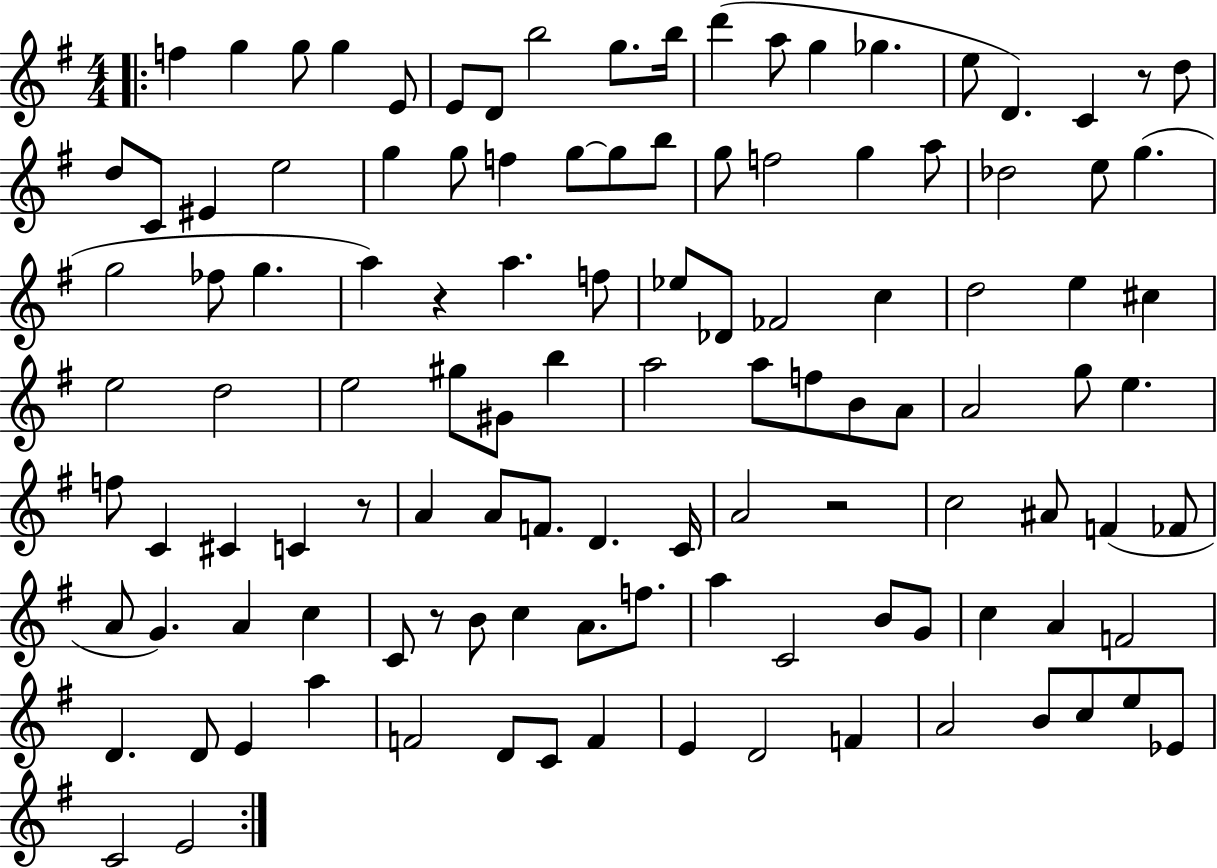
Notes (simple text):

F5/q G5/q G5/e G5/q E4/e E4/e D4/e B5/h G5/e. B5/s D6/q A5/e G5/q Gb5/q. E5/e D4/q. C4/q R/e D5/e D5/e C4/e E#4/q E5/h G5/q G5/e F5/q G5/e G5/e B5/e G5/e F5/h G5/q A5/e Db5/h E5/e G5/q. G5/h Fb5/e G5/q. A5/q R/q A5/q. F5/e Eb5/e Db4/e Fb4/h C5/q D5/h E5/q C#5/q E5/h D5/h E5/h G#5/e G#4/e B5/q A5/h A5/e F5/e B4/e A4/e A4/h G5/e E5/q. F5/e C4/q C#4/q C4/q R/e A4/q A4/e F4/e. D4/q. C4/s A4/h R/h C5/h A#4/e F4/q Fb4/e A4/e G4/q. A4/q C5/q C4/e R/e B4/e C5/q A4/e. F5/e. A5/q C4/h B4/e G4/e C5/q A4/q F4/h D4/q. D4/e E4/q A5/q F4/h D4/e C4/e F4/q E4/q D4/h F4/q A4/h B4/e C5/e E5/e Eb4/e C4/h E4/h